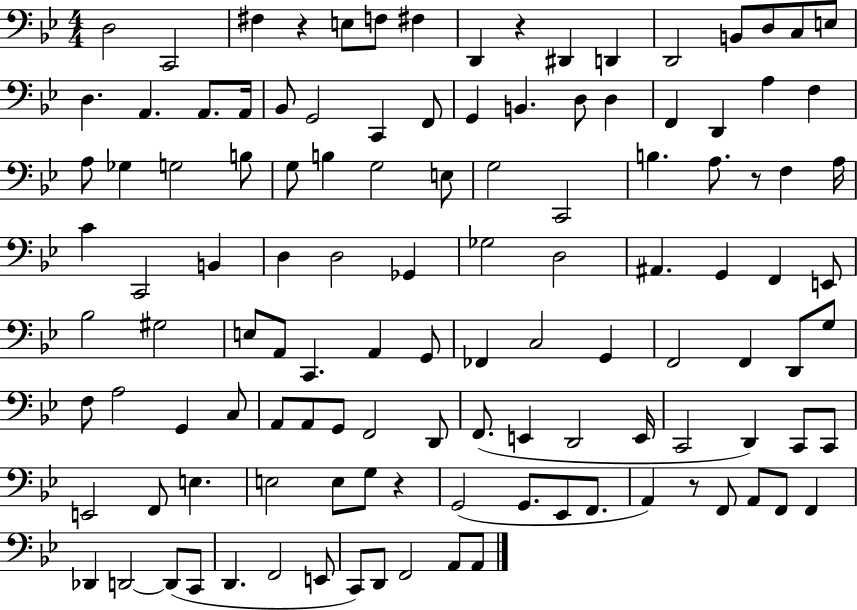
D3/h C2/h F#3/q R/q E3/e F3/e F#3/q D2/q R/q D#2/q D2/q D2/h B2/e D3/e C3/e E3/e D3/q. A2/q. A2/e. A2/s Bb2/e G2/h C2/q F2/e G2/q B2/q. D3/e D3/q F2/q D2/q A3/q F3/q A3/e Gb3/q G3/h B3/e G3/e B3/q G3/h E3/e G3/h C2/h B3/q. A3/e. R/e F3/q A3/s C4/q C2/h B2/q D3/q D3/h Gb2/q Gb3/h D3/h A#2/q. G2/q F2/q E2/e Bb3/h G#3/h E3/e A2/e C2/q. A2/q G2/e Fb2/q C3/h G2/q F2/h F2/q D2/e G3/e F3/e A3/h G2/q C3/e A2/e A2/e G2/e F2/h D2/e F2/e. E2/q D2/h E2/s C2/h D2/q C2/e C2/e E2/h F2/e E3/q. E3/h E3/e G3/e R/q G2/h G2/e. Eb2/e F2/e. A2/q R/e F2/e A2/e F2/e F2/q Db2/q D2/h D2/e C2/e D2/q. F2/h E2/e C2/e D2/e F2/h A2/e A2/e